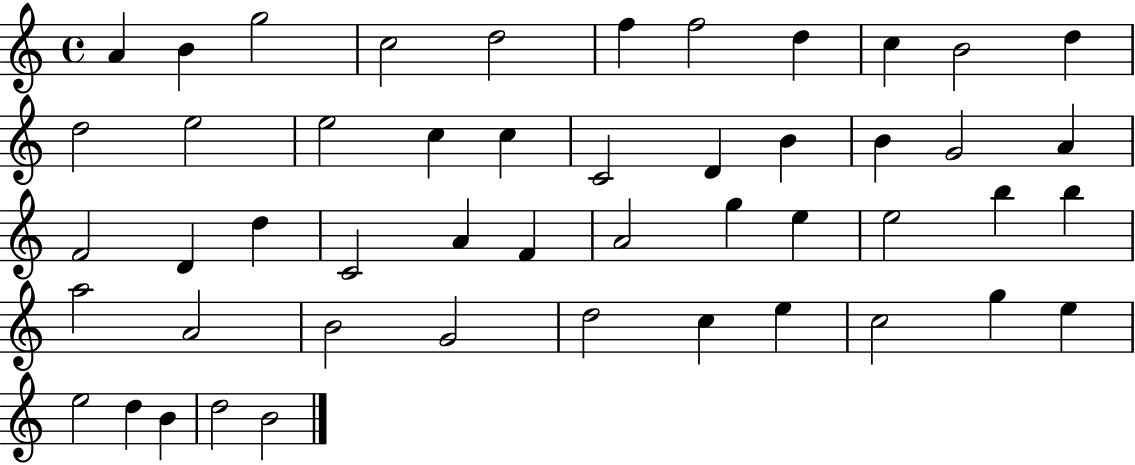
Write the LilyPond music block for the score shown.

{
  \clef treble
  \time 4/4
  \defaultTimeSignature
  \key c \major
  a'4 b'4 g''2 | c''2 d''2 | f''4 f''2 d''4 | c''4 b'2 d''4 | \break d''2 e''2 | e''2 c''4 c''4 | c'2 d'4 b'4 | b'4 g'2 a'4 | \break f'2 d'4 d''4 | c'2 a'4 f'4 | a'2 g''4 e''4 | e''2 b''4 b''4 | \break a''2 a'2 | b'2 g'2 | d''2 c''4 e''4 | c''2 g''4 e''4 | \break e''2 d''4 b'4 | d''2 b'2 | \bar "|."
}